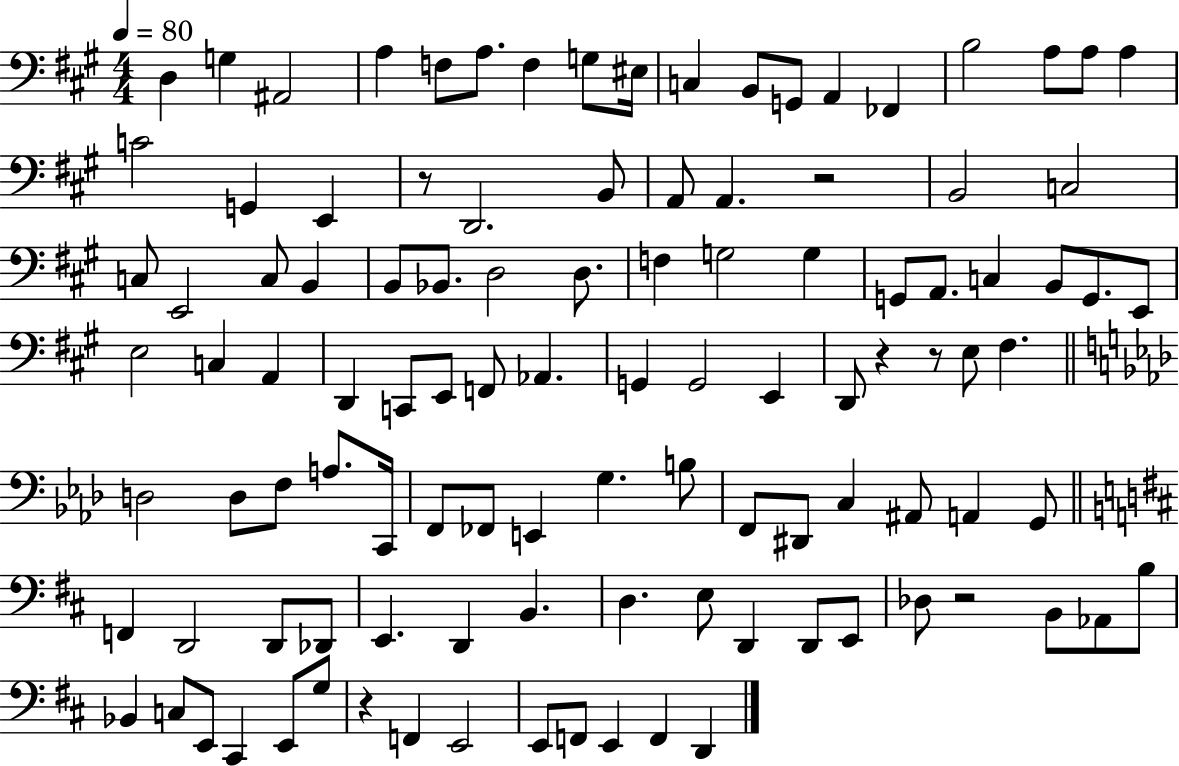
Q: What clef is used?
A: bass